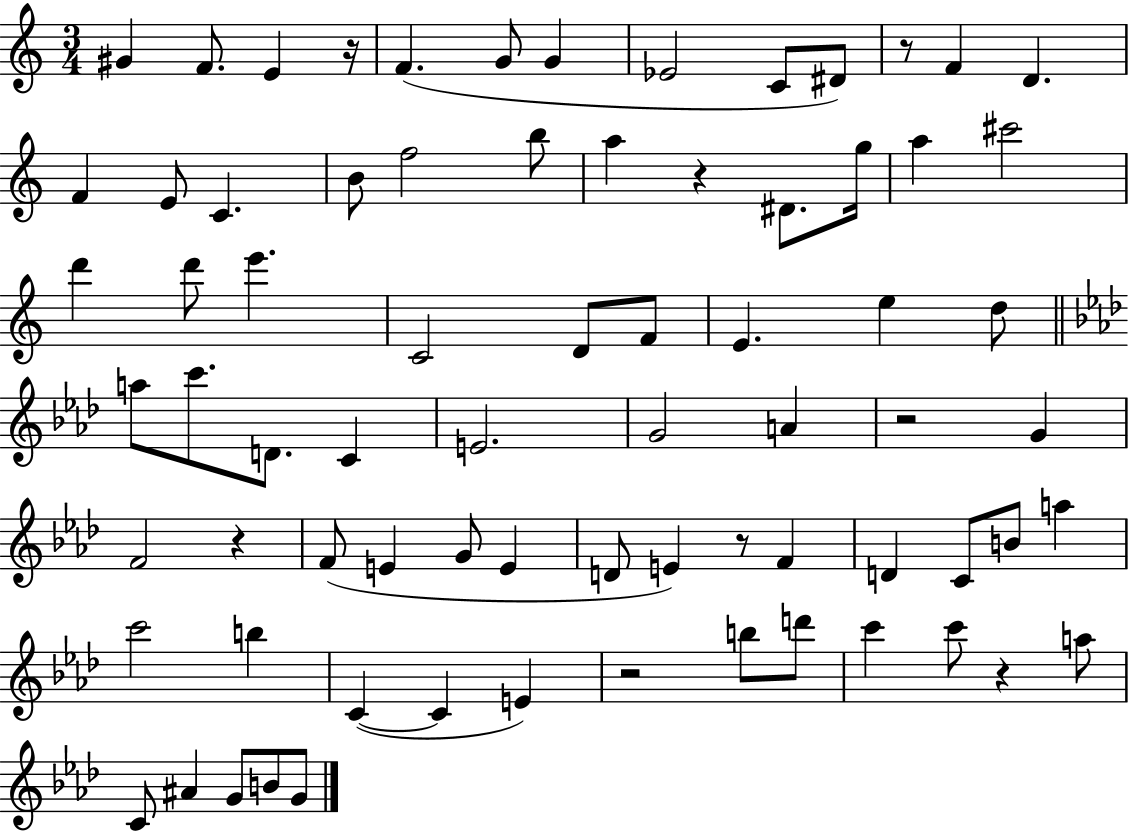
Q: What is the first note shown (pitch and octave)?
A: G#4